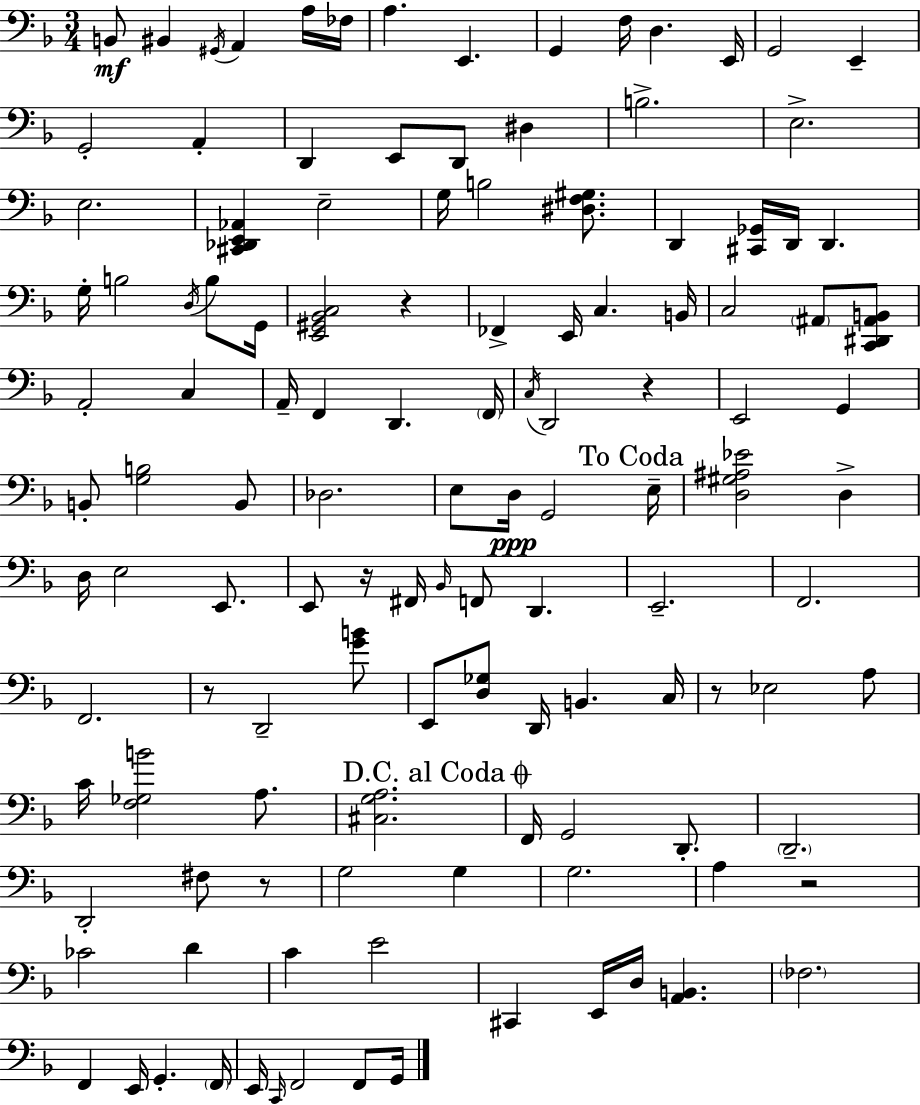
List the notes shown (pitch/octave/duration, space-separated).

B2/e B#2/q {G#2/s} A2/q A3/s Fb3/s A3/q. E2/q. G2/q F3/s D3/q. E2/s G2/h E2/q G2/h A2/q D2/q E2/e D2/e D#3/q B3/h. E3/h. E3/h. [C#2,Db2,E2,Ab2]/q E3/h G3/s B3/h [D#3,F3,G#3]/e. D2/q [C#2,Gb2]/s D2/s D2/q. G3/s B3/h {D3/s} B3/e G2/s [E2,G#2,Bb2,C3]/h R/q Fb2/q E2/s C3/q. B2/s C3/h A#2/e [C2,D#2,A#2,B2]/e A2/h C3/q A2/s F2/q D2/q. F2/s {C3/s} D2/h R/q E2/h G2/q B2/e [G3,B3]/h B2/e Db3/h. E3/e D3/s G2/h E3/s [D3,G#3,A#3,Eb4]/h D3/q D3/s E3/h E2/e. E2/e R/s F#2/s {Bb2/s} F2/e D2/q. E2/h. F2/h. F2/h. R/e D2/h [G4,B4]/e E2/e [D3,Gb3]/e D2/s B2/q. C3/s R/e Eb3/h A3/e C4/s [F3,Gb3,B4]/h A3/e. [C#3,G3,A3]/h. F2/s G2/h D2/e. D2/h. D2/h F#3/e R/e G3/h G3/q G3/h. A3/q R/h Cb4/h D4/q C4/q E4/h C#2/q E2/s D3/s [A2,B2]/q. Fb3/h. F2/q E2/s G2/q. F2/s E2/s {C2/s} F2/h F2/e G2/s